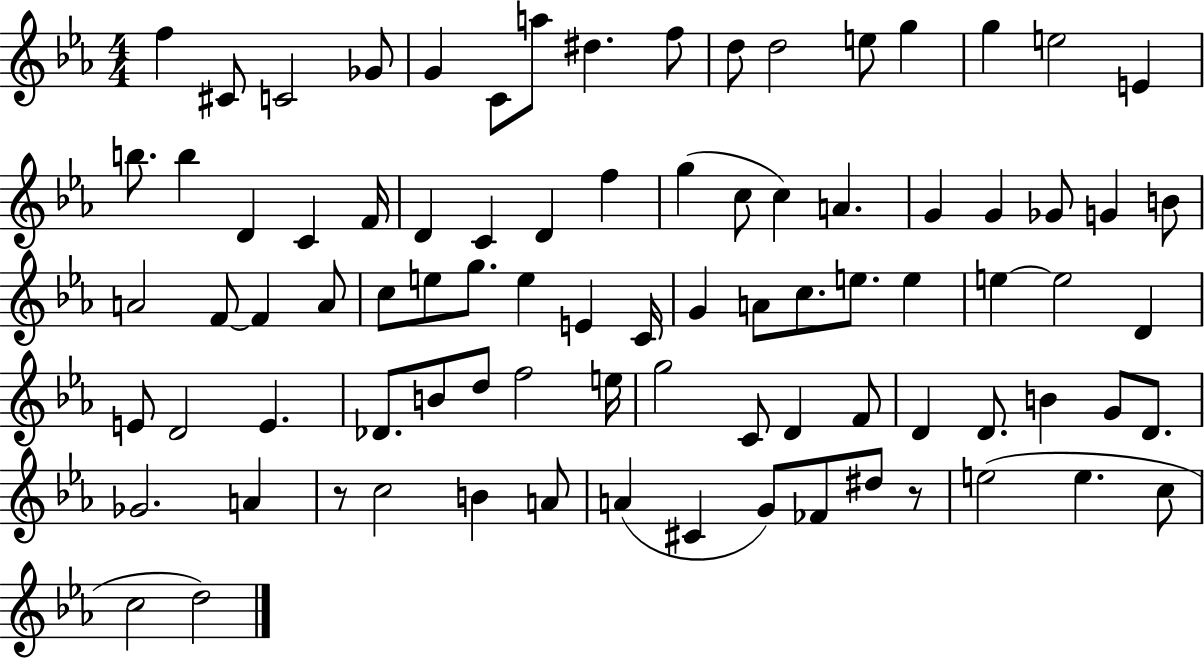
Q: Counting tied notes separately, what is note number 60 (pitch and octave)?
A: E5